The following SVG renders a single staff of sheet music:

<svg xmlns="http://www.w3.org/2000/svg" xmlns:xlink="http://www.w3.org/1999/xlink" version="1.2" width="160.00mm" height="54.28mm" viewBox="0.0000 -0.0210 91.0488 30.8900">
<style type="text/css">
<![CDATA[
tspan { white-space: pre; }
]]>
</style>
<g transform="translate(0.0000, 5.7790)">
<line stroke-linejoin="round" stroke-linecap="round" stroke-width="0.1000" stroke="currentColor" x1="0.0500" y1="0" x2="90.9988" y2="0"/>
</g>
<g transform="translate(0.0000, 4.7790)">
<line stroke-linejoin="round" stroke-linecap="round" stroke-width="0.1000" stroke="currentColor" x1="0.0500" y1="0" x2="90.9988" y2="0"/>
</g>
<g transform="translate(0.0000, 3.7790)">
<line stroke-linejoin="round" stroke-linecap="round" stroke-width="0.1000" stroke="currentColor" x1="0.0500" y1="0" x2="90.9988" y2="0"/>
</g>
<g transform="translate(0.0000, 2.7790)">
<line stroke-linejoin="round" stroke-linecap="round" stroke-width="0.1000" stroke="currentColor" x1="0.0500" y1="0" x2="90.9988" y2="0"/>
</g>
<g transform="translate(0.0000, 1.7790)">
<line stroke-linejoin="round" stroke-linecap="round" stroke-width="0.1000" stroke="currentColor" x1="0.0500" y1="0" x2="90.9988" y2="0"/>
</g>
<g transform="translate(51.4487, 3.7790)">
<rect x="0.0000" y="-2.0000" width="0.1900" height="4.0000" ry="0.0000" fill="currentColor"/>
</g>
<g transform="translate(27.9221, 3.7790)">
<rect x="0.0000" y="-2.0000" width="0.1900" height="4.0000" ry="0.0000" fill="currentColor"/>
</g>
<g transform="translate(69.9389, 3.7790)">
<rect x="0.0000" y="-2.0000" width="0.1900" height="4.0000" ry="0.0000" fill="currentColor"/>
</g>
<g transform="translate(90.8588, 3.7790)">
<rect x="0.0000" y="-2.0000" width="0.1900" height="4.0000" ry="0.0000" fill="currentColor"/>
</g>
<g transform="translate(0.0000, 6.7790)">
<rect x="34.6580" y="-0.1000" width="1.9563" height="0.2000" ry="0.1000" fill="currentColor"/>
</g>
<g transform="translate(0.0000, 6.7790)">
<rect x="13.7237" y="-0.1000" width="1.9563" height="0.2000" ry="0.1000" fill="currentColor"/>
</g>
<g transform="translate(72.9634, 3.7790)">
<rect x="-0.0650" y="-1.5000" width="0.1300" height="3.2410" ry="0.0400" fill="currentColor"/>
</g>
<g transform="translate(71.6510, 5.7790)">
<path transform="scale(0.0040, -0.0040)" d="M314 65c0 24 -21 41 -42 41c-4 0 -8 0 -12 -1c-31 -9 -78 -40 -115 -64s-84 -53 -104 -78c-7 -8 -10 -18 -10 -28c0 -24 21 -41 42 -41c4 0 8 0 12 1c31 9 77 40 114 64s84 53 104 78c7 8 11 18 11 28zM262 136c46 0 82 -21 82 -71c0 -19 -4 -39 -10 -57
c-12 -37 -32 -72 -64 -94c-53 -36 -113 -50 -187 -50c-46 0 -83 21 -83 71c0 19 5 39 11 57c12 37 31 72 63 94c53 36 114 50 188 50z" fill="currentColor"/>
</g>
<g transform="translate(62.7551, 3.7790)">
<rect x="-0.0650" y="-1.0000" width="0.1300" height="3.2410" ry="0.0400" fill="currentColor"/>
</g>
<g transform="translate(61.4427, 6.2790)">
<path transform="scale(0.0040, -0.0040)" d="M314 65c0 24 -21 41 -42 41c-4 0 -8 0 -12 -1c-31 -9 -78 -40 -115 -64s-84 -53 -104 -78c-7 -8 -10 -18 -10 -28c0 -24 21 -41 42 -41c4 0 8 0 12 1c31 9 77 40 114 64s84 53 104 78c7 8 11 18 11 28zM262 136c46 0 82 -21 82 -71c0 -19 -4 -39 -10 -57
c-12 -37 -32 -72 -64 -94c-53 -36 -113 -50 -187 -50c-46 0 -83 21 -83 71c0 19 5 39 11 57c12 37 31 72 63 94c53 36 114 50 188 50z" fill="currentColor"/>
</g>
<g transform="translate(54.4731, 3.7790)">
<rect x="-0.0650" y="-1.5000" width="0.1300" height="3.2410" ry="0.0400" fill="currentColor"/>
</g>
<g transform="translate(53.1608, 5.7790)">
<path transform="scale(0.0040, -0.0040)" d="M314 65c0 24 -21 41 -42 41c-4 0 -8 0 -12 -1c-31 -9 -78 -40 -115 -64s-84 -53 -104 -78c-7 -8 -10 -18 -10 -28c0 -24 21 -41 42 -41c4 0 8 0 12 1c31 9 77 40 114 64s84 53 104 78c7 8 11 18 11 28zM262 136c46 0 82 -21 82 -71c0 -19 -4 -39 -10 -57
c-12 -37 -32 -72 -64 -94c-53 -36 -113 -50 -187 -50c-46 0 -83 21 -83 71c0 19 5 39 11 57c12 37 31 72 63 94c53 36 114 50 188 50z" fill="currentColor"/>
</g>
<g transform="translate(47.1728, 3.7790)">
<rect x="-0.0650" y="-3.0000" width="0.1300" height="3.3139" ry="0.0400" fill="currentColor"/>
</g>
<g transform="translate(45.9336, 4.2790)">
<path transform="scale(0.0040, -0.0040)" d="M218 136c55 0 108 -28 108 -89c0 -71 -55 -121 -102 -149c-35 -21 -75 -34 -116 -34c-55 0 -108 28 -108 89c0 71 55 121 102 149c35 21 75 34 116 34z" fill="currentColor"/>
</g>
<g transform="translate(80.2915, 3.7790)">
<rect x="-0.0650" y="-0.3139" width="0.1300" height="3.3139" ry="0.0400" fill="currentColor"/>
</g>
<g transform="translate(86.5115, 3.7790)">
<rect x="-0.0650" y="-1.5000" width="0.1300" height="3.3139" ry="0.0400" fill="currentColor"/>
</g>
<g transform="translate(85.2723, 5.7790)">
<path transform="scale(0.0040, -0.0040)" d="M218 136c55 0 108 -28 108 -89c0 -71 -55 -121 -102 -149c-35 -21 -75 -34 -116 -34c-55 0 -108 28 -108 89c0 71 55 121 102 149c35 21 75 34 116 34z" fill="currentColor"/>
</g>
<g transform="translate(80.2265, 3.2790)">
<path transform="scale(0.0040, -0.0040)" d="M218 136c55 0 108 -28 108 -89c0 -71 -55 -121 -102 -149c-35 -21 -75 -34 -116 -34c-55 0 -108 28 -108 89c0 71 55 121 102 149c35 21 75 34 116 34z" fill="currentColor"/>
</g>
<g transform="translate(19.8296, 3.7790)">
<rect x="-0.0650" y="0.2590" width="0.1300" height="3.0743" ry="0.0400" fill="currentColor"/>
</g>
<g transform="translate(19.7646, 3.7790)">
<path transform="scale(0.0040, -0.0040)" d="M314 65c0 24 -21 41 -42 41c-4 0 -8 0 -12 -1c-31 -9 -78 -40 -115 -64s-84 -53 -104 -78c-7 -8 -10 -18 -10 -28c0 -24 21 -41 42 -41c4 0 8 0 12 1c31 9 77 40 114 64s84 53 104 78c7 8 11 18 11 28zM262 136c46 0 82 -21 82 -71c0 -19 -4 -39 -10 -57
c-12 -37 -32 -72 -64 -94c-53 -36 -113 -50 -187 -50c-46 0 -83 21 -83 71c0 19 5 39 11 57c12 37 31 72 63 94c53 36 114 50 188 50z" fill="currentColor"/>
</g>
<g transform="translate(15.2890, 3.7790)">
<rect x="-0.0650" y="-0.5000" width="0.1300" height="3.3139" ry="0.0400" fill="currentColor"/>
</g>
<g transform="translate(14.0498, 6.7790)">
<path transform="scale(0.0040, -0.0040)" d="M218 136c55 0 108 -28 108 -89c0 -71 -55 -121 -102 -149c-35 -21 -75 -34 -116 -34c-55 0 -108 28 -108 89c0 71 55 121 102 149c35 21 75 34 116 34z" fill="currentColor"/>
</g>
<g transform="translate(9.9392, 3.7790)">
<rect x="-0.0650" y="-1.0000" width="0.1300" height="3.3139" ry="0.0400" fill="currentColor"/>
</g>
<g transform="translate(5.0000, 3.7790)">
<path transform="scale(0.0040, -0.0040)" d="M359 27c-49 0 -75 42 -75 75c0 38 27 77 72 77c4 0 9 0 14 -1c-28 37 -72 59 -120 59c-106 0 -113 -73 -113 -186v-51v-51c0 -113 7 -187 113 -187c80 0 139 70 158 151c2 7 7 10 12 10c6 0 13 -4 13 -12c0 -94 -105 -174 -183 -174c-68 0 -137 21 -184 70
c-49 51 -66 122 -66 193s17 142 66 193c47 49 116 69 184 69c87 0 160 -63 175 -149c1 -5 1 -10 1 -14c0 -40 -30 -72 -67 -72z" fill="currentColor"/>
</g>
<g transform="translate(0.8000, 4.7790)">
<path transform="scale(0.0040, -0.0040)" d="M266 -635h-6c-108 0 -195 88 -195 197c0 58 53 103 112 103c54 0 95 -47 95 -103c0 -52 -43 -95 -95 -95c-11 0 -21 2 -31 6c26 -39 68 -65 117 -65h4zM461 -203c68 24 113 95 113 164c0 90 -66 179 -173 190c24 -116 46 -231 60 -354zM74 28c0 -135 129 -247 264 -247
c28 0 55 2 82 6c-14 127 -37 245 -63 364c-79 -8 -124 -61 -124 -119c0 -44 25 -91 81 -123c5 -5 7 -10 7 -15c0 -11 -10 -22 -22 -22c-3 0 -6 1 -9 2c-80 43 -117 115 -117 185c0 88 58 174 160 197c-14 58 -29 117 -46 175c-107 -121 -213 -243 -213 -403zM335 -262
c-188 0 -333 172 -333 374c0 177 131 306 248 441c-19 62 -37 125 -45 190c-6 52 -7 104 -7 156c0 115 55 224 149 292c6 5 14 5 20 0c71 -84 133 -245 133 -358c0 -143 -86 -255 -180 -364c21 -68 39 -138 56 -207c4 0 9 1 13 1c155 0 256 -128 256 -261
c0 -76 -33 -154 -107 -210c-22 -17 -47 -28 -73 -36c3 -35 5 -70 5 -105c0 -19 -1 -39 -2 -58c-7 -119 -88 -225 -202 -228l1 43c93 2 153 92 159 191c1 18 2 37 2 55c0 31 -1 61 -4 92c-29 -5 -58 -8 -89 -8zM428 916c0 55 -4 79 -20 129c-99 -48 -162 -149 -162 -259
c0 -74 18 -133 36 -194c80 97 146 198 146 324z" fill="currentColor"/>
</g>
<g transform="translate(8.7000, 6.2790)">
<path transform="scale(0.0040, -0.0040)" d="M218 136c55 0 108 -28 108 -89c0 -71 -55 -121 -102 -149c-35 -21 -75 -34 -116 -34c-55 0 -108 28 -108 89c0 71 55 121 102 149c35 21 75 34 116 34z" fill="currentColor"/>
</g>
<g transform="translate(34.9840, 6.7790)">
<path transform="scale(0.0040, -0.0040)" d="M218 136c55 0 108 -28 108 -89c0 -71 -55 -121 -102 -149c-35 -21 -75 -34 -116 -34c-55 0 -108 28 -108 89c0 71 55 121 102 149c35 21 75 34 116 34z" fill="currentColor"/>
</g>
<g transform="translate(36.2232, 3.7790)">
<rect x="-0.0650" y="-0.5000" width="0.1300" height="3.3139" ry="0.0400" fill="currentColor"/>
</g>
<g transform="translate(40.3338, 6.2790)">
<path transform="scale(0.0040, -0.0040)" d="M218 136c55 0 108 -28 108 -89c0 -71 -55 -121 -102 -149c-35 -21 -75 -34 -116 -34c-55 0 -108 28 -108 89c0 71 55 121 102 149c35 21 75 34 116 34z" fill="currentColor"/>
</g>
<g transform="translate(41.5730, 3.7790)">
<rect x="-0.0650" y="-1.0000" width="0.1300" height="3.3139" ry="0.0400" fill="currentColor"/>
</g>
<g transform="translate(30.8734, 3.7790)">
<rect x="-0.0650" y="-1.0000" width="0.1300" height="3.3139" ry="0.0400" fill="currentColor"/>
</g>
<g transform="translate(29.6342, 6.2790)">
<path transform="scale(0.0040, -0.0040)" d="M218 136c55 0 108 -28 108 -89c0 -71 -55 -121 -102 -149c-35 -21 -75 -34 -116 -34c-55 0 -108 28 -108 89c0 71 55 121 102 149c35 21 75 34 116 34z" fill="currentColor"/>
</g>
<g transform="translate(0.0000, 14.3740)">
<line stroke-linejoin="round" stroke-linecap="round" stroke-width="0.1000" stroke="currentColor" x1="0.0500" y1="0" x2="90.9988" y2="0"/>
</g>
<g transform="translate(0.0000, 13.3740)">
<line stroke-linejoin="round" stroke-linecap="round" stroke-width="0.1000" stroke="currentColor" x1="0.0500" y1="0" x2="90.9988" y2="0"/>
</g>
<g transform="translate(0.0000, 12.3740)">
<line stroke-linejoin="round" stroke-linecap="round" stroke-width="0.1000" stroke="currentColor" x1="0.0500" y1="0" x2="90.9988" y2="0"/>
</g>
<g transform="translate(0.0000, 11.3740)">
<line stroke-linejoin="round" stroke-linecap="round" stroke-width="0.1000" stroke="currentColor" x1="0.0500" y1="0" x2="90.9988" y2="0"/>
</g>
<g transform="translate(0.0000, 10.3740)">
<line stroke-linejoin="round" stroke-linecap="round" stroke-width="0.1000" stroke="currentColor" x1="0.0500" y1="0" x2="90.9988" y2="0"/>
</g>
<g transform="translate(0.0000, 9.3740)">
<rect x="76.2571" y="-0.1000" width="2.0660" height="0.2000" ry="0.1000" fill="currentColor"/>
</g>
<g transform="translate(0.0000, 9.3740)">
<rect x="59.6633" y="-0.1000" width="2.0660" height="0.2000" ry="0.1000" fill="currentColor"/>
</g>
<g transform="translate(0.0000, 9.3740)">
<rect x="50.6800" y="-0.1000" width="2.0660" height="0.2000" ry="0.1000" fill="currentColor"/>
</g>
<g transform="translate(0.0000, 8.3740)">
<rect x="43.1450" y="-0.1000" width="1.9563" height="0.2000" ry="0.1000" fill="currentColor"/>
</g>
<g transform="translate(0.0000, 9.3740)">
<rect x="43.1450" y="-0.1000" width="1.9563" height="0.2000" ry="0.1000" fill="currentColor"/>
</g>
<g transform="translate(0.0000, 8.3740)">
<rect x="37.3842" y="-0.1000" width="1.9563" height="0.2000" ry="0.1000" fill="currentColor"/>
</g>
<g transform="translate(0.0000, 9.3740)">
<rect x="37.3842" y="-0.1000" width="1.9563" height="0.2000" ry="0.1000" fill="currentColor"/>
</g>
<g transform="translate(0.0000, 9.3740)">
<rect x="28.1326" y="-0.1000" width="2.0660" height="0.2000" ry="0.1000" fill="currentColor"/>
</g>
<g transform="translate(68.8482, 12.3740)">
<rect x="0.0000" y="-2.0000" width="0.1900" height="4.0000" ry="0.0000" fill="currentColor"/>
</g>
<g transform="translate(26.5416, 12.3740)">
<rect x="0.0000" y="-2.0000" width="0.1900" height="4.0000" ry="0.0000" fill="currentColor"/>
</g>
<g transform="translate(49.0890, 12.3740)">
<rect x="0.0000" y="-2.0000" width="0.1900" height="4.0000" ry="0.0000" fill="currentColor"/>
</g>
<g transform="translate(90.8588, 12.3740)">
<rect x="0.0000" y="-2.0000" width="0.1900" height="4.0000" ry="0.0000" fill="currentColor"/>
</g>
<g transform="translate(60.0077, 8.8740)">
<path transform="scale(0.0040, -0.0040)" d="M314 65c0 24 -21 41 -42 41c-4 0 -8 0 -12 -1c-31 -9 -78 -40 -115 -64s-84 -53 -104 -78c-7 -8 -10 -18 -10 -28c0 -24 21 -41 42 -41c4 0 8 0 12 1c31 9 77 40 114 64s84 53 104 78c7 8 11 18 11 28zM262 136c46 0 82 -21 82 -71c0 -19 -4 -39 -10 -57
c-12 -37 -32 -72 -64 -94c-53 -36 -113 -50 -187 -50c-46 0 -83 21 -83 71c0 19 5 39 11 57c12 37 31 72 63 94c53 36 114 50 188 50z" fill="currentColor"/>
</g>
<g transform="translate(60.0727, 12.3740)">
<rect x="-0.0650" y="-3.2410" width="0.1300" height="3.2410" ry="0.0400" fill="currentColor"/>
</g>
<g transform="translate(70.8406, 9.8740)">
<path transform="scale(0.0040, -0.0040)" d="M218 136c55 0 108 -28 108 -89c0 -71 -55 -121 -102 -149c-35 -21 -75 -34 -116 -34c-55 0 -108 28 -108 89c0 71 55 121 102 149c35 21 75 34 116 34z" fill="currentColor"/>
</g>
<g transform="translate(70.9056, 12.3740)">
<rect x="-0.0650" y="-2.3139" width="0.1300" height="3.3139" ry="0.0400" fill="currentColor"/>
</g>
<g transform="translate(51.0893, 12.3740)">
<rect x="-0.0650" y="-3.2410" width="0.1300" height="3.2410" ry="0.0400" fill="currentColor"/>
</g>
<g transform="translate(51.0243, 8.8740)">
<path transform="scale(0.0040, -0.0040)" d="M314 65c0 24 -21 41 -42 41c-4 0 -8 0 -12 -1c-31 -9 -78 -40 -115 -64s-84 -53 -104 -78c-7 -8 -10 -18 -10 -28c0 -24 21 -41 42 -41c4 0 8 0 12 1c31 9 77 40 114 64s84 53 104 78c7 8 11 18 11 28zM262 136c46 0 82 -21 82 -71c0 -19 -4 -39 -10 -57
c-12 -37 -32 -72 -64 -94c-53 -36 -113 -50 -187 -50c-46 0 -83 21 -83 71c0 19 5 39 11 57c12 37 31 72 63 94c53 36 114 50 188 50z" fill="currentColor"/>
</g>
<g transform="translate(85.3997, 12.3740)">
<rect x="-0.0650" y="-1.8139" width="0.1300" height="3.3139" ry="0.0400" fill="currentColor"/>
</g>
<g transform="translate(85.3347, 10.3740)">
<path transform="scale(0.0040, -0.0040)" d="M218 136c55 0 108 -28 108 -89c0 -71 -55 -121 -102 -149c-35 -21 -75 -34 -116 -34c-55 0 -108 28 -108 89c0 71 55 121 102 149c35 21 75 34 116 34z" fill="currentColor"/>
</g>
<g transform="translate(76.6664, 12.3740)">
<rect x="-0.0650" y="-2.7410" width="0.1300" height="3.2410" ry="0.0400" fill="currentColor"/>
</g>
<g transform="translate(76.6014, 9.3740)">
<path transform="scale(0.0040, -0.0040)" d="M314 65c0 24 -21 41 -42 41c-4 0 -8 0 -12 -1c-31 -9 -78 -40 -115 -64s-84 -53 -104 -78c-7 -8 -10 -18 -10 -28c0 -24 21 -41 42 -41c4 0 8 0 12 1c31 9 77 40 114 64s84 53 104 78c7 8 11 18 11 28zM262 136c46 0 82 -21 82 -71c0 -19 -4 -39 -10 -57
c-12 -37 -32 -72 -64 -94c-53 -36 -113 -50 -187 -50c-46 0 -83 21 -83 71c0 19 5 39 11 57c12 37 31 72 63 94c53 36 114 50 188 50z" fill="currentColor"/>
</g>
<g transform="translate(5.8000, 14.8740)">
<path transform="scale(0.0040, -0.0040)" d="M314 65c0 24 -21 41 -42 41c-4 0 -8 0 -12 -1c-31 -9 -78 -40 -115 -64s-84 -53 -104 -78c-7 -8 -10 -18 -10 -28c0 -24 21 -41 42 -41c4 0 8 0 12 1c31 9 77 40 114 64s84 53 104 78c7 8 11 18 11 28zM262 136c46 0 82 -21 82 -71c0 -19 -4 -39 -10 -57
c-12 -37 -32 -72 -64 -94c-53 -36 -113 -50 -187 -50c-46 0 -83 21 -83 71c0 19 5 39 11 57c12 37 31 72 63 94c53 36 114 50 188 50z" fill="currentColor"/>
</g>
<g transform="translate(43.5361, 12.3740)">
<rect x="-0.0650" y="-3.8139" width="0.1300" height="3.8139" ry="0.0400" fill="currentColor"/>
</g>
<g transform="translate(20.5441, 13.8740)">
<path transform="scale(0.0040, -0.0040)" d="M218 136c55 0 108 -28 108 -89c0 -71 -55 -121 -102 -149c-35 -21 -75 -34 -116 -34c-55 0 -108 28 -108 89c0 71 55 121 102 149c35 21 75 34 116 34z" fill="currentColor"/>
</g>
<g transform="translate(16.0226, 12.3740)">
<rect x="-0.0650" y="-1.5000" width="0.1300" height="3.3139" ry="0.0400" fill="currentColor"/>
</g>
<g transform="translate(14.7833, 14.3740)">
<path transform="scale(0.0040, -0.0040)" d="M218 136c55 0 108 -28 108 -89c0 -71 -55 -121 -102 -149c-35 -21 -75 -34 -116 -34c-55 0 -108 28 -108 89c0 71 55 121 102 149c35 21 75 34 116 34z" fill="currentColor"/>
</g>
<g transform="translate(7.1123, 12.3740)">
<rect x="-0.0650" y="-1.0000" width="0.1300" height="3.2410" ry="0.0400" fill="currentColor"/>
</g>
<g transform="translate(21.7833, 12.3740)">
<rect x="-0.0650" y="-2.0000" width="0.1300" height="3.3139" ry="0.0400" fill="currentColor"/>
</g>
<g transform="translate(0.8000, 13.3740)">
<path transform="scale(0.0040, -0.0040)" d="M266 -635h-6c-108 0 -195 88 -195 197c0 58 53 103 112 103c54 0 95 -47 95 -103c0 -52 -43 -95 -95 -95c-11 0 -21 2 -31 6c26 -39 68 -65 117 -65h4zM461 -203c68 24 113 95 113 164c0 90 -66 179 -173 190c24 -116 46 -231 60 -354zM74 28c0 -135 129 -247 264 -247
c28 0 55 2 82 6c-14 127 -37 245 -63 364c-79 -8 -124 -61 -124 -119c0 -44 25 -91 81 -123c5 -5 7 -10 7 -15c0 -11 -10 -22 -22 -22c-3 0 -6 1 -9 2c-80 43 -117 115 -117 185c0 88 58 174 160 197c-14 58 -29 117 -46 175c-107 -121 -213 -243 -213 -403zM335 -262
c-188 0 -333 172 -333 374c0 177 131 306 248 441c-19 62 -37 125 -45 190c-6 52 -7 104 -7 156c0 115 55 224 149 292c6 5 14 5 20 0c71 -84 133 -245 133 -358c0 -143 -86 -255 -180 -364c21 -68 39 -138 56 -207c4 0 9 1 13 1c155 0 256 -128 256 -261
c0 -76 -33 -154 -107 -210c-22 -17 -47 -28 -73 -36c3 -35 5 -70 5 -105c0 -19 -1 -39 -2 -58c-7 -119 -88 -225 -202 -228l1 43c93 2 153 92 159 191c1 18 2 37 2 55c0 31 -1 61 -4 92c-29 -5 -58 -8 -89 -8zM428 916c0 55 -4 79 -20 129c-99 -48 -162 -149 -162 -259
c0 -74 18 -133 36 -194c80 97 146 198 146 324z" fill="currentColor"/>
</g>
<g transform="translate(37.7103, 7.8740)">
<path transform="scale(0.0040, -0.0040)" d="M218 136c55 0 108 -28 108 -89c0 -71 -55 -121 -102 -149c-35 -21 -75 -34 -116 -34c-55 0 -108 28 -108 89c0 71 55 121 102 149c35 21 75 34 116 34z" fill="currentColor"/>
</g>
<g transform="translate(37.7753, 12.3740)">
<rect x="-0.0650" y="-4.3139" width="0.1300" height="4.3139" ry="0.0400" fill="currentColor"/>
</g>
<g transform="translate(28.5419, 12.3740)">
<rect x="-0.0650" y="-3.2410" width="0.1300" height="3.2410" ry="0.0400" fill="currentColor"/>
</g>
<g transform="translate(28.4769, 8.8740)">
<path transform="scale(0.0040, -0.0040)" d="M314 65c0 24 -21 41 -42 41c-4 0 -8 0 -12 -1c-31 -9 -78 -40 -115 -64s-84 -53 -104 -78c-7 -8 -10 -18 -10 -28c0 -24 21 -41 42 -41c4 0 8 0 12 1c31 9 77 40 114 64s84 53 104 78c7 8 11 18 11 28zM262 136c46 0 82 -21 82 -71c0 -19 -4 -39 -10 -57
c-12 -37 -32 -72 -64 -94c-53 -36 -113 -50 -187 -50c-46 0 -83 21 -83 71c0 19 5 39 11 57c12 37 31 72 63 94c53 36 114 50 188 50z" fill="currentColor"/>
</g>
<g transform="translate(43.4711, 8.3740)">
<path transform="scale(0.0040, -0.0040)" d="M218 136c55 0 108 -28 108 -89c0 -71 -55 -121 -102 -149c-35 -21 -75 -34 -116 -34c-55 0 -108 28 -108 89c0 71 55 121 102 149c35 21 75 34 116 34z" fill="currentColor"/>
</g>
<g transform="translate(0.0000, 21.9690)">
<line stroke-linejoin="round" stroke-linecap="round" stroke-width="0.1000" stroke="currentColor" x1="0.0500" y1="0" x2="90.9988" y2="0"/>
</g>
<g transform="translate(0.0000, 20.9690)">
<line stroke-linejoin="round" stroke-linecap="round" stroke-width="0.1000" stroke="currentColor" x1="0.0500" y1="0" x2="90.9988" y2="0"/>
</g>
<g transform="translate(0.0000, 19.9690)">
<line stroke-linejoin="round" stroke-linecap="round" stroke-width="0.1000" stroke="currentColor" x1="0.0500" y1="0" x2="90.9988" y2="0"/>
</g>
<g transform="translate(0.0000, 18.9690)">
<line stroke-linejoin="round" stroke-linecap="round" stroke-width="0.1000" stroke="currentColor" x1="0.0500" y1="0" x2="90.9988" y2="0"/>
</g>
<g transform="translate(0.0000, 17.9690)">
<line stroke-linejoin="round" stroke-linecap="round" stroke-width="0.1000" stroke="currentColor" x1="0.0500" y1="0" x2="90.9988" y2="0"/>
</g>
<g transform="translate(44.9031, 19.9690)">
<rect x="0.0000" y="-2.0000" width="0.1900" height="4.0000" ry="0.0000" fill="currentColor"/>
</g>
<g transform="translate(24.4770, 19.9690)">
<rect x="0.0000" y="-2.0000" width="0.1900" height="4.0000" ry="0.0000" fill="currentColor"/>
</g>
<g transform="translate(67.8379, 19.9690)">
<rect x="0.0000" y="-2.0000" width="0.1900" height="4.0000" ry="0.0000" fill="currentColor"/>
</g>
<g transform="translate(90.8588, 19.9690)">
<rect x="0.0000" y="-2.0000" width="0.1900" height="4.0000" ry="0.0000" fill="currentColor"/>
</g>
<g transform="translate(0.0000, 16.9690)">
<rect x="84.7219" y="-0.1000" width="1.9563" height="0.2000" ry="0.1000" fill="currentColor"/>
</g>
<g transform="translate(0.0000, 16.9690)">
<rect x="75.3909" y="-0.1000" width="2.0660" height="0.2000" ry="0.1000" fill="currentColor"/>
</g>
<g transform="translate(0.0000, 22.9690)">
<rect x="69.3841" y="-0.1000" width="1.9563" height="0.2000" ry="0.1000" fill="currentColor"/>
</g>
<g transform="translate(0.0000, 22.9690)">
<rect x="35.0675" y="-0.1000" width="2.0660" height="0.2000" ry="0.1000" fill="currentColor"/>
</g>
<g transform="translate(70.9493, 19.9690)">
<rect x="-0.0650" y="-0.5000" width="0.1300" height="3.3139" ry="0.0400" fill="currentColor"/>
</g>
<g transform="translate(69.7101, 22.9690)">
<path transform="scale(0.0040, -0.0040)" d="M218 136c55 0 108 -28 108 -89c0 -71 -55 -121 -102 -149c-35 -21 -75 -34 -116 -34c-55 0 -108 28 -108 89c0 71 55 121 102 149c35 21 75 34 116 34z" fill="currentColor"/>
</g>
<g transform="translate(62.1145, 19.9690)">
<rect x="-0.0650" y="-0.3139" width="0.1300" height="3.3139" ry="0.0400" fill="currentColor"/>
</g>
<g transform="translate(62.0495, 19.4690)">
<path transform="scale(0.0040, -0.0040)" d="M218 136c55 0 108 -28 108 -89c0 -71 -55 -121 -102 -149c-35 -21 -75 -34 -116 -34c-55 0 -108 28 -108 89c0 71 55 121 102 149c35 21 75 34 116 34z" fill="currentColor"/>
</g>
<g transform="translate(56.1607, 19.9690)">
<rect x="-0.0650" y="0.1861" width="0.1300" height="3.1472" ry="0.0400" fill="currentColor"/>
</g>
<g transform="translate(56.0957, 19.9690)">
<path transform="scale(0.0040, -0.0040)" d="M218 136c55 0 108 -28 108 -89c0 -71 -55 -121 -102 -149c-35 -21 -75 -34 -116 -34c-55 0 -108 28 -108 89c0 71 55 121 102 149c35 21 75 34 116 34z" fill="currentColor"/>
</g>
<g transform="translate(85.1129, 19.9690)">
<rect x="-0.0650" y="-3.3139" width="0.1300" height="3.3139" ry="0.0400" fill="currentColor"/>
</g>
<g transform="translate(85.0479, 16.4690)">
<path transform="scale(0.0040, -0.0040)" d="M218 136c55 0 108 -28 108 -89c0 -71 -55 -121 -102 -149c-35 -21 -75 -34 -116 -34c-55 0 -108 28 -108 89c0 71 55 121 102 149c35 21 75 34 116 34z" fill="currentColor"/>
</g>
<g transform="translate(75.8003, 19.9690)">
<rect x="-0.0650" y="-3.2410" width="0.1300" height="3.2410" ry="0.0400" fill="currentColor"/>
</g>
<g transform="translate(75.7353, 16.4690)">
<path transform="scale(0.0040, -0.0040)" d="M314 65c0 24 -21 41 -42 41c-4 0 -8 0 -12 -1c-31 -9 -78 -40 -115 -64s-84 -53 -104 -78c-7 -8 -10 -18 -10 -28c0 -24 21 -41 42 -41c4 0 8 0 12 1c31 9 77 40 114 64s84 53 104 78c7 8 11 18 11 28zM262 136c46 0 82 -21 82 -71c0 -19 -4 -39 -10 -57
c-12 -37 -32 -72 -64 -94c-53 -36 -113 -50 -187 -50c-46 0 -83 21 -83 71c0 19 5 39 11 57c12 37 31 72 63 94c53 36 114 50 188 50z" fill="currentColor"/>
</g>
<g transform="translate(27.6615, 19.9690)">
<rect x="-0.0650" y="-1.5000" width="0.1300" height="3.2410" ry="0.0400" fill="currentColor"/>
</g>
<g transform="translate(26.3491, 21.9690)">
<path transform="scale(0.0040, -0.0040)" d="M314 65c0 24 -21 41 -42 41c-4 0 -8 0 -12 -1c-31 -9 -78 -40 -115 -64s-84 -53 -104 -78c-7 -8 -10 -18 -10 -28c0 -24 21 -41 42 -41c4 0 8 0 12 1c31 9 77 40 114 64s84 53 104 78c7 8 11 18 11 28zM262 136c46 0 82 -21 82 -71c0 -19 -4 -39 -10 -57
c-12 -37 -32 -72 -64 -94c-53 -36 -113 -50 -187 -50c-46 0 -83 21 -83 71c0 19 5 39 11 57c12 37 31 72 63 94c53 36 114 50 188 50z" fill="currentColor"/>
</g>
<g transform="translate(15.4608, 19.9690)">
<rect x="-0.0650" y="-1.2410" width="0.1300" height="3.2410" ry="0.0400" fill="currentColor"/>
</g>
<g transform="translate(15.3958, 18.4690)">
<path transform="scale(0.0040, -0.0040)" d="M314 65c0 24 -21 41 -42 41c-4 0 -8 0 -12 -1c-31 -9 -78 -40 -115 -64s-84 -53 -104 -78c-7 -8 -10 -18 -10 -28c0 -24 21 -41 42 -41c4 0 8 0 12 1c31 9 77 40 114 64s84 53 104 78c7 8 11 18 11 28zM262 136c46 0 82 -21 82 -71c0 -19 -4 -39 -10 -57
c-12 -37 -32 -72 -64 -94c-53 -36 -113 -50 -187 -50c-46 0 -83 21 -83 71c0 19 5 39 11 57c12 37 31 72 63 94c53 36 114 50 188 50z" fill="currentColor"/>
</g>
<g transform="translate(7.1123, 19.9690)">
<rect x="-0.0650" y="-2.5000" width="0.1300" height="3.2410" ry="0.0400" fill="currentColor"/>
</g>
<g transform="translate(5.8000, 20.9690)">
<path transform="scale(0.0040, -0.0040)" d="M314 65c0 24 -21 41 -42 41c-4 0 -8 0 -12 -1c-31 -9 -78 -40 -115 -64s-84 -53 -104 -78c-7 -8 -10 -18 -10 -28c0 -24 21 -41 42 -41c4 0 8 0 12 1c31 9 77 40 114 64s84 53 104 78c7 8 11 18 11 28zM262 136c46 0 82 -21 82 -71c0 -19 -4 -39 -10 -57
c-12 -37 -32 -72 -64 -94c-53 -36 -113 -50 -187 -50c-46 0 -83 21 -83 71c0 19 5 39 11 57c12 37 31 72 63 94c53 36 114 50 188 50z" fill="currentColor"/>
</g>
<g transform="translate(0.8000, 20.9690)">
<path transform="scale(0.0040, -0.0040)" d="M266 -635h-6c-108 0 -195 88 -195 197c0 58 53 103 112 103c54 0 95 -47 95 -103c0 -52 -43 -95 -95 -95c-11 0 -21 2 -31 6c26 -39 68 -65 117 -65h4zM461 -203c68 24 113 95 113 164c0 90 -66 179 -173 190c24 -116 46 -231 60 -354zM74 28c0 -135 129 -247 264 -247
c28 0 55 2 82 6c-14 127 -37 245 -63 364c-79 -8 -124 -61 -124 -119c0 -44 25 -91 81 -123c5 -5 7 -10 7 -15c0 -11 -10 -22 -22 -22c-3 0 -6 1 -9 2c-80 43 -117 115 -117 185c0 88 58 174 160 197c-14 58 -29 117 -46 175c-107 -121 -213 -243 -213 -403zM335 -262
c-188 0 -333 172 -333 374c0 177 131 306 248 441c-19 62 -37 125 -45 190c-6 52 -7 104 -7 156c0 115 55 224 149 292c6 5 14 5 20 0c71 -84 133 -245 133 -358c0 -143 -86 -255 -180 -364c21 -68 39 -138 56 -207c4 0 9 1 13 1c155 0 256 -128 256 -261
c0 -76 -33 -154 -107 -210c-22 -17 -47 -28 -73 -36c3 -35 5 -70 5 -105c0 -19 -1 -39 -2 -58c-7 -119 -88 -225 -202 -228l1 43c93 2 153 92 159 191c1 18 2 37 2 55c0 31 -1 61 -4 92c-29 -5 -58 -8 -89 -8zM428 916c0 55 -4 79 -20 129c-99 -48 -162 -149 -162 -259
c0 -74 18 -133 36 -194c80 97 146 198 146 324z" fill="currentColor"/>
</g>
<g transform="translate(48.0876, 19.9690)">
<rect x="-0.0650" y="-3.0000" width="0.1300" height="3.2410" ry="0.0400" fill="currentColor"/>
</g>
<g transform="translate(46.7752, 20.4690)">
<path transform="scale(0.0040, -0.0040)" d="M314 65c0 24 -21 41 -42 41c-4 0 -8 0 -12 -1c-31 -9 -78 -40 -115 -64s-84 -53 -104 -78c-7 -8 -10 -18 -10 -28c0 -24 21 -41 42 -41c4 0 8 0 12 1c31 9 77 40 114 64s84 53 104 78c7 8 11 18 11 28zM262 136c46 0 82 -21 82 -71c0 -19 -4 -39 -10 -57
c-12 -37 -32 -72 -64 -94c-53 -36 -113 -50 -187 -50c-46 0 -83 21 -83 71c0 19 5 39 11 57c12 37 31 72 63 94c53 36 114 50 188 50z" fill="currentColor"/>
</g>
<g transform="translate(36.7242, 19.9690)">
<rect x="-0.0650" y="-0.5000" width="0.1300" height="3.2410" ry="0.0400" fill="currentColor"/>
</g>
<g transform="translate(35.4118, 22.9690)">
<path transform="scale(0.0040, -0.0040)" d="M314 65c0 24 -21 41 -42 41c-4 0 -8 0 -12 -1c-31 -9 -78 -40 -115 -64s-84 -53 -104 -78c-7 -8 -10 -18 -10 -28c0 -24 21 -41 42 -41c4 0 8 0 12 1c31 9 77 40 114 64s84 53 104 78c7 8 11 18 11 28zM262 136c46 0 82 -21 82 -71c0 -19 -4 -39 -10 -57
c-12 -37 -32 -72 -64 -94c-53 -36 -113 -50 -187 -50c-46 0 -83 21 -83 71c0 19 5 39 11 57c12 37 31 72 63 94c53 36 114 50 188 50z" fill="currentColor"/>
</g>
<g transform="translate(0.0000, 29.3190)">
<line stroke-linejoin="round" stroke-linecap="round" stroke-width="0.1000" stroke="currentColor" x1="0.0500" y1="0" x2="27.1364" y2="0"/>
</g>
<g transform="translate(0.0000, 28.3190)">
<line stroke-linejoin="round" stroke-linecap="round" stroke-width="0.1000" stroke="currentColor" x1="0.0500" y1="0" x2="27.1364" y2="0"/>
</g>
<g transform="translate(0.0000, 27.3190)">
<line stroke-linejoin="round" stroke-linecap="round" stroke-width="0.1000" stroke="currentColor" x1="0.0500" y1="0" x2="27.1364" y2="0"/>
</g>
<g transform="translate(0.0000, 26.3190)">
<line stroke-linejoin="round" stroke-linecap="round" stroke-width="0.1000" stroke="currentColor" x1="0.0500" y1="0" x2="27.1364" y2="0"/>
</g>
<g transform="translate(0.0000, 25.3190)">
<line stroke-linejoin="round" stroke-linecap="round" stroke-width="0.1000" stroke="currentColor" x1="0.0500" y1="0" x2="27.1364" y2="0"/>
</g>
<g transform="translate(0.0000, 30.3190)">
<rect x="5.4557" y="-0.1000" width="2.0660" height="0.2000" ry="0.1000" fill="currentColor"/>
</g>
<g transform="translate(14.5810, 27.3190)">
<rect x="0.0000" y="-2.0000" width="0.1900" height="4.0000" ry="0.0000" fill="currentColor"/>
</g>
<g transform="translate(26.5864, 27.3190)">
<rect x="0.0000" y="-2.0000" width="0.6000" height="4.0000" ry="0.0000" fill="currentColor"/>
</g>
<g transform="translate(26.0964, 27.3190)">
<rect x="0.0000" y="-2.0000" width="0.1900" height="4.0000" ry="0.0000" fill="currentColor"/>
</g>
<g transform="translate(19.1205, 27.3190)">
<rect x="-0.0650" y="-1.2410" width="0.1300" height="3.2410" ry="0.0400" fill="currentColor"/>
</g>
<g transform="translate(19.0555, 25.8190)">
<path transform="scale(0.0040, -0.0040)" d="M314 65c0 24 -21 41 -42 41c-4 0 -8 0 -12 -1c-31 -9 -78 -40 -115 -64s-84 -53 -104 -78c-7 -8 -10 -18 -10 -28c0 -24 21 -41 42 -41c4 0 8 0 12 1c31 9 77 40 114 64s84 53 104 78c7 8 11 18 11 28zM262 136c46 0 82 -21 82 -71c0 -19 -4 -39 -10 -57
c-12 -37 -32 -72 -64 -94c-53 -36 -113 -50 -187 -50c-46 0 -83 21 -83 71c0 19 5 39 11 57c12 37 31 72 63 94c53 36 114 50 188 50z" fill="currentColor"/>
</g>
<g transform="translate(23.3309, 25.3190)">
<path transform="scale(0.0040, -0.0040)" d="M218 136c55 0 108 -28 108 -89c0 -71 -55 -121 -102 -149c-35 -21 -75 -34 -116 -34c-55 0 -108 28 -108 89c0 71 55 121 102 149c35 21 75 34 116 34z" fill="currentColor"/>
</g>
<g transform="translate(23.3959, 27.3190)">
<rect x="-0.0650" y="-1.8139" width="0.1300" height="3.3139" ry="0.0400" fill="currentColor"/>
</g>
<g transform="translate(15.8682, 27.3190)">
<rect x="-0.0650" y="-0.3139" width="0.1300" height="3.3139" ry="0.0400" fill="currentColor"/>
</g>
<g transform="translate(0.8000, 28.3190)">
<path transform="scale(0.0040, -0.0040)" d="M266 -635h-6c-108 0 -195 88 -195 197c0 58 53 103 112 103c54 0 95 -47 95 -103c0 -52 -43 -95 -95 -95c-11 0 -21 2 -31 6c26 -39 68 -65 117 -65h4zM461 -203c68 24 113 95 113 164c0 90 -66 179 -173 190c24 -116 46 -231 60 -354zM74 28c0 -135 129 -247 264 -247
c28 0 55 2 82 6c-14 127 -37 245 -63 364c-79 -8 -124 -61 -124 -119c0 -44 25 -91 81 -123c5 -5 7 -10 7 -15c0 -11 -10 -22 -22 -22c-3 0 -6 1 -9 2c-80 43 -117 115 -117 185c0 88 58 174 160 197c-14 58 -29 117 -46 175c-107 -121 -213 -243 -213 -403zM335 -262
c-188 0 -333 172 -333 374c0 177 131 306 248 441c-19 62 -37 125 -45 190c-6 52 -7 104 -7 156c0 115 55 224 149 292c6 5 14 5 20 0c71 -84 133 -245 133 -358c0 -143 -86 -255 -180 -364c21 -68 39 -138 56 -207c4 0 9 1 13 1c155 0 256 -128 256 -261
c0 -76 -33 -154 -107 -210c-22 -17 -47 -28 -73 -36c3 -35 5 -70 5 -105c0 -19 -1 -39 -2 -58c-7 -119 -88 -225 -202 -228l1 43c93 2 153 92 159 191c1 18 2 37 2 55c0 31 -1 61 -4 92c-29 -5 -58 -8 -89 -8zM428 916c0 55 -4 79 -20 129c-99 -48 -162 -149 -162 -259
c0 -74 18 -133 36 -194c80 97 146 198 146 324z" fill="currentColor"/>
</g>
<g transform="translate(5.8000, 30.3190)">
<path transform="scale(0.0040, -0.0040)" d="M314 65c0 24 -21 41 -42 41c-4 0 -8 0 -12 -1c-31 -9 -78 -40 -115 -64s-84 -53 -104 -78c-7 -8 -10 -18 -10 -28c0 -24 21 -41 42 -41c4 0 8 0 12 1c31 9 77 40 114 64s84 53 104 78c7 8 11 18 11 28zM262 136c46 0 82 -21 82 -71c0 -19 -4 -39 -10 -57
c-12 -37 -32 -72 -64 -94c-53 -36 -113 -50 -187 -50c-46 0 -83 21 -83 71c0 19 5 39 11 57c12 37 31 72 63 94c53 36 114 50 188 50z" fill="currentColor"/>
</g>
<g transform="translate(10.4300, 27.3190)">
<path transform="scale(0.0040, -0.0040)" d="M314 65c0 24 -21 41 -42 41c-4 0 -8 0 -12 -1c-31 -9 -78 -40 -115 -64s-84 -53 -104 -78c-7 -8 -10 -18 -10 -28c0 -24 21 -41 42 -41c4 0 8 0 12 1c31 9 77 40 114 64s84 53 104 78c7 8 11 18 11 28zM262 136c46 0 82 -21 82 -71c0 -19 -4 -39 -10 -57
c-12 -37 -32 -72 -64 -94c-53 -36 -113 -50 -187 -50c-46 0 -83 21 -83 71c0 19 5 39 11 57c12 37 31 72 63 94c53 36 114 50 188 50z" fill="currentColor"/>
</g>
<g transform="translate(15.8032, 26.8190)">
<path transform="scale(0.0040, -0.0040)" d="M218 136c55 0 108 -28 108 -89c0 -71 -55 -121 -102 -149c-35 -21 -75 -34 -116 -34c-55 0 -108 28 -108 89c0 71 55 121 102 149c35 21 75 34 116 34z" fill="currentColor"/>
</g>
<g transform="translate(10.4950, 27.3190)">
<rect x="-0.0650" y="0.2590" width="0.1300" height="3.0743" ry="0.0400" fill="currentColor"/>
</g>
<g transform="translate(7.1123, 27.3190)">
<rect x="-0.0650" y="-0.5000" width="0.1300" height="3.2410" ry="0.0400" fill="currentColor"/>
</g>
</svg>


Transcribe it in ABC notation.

X:1
T:
M:C
L:1/8
K:C
D2 C2 B4 | D2 C2 D2 A2 | E4 D4 | E4 c2 E2 |
D4 E2 F2 | b4 d'2 c'2 | b4 b4 | g2 a4 f2 |
G4 e4 | E4 C4 | A4 B2 c2 | C2 b4 b2 |
C4 B4 | c2 e4 f2 |]